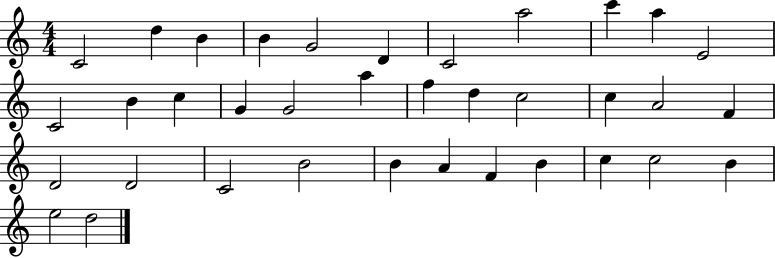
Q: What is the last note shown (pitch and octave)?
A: D5